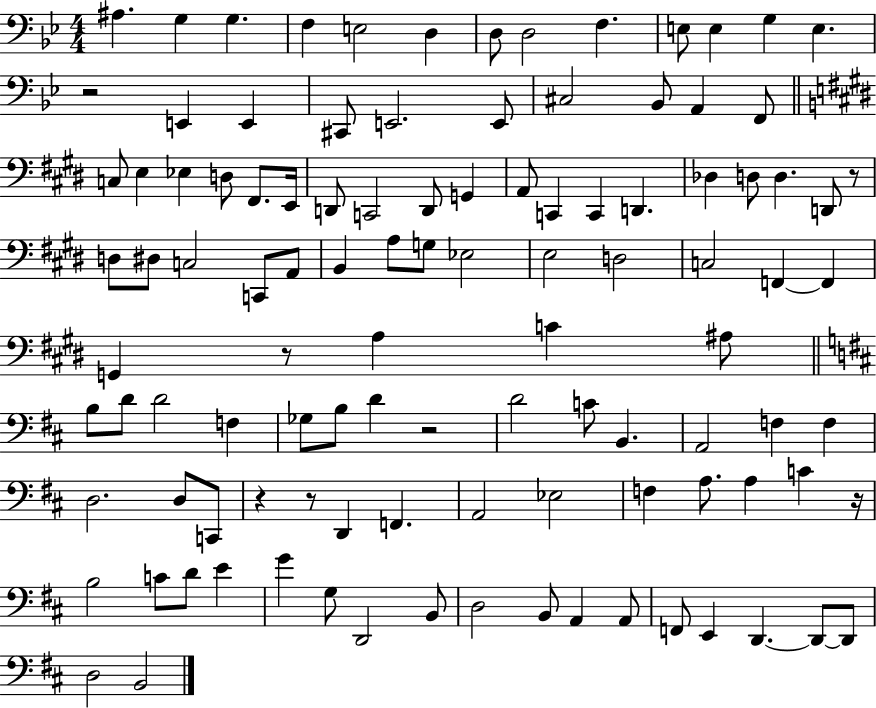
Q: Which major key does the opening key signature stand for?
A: Bb major